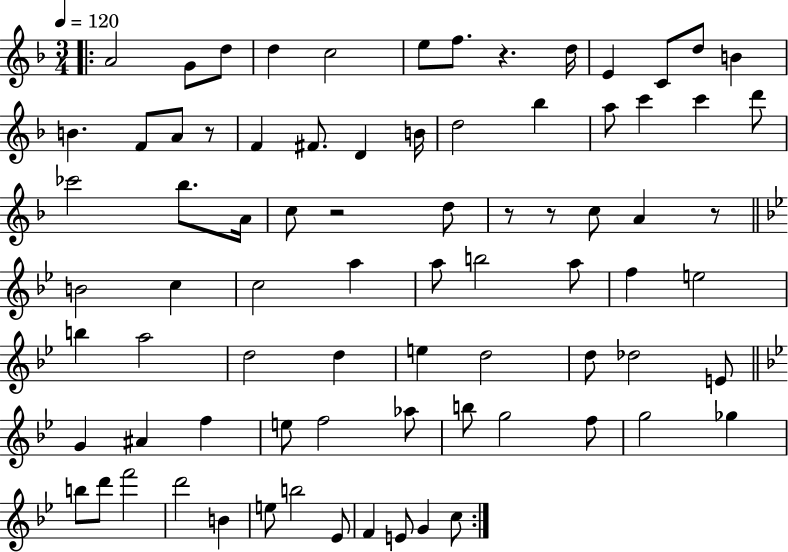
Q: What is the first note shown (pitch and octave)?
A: A4